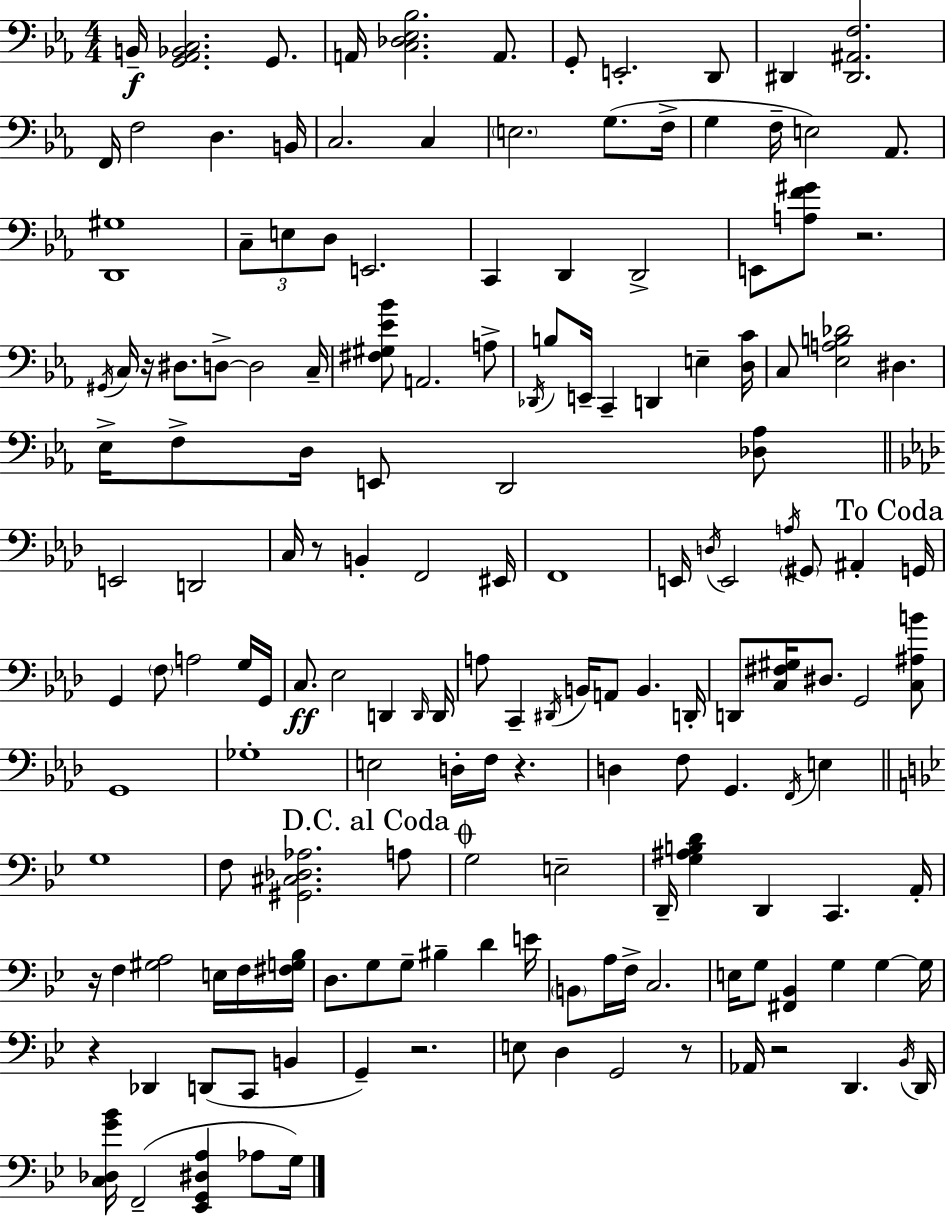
B2/s [G2,Ab2,Bb2,C3]/h. G2/e. A2/s [C3,Db3,Eb3,Bb3]/h. A2/e. G2/e E2/h. D2/e D#2/q [D#2,A#2,F3]/h. F2/s F3/h D3/q. B2/s C3/h. C3/q E3/h. G3/e. F3/s G3/q F3/s E3/h Ab2/e. [D2,G#3]/w 3(C3/e E3/e D3/e) E2/h. C2/q D2/q D2/h E2/e [A3,F4,G#4]/e R/h. {G#2/s} C3/s R/s D#3/e. D3/e D3/h C3/s [F#3,G#3,Eb4,Bb4]/e A2/h. A3/e {Db2/s} B3/e E2/s C2/q D2/q E3/q [D3,C4]/s C3/e [Eb3,A3,B3,Db4]/h D#3/q. Eb3/s F3/e D3/s E2/e D2/h [Db3,Ab3]/e E2/h D2/h C3/s R/e B2/q F2/h E#2/s F2/w E2/s {D3/s} E2/h {A3/s} G#2/e A#2/q G2/s G2/q F3/e A3/h G3/s G2/s C3/e. Eb3/h D2/q {D2/s} D2/s A3/e C2/q {D#2/s} B2/s A2/e B2/q. D2/s D2/e [C3,F#3,G#3]/s D#3/e. G2/h [C3,A#3,B4]/e G2/w Gb3/w E3/h D3/s F3/s R/q. D3/q F3/e G2/q. {F2/s} E3/q G3/w F3/e [G#2,C#3,Db3,Ab3]/h. A3/e G3/h E3/h D2/s [G3,A#3,B3,D4]/q D2/q C2/q. A2/s R/s F3/q [G#3,A3]/h E3/s F3/s [F#3,G3,Bb3]/s D3/e. G3/e G3/e B#3/q D4/q E4/s B2/e A3/s F3/s C3/h. E3/s G3/e [F#2,Bb2]/q G3/q G3/q G3/s R/q Db2/q D2/e C2/e B2/q G2/q R/h. E3/e D3/q G2/h R/e Ab2/s R/h D2/q. {Bb2/s} D2/s [C3,Db3,G4,Bb4]/s F2/h [Eb2,G2,D#3,A3]/q Ab3/e G3/s